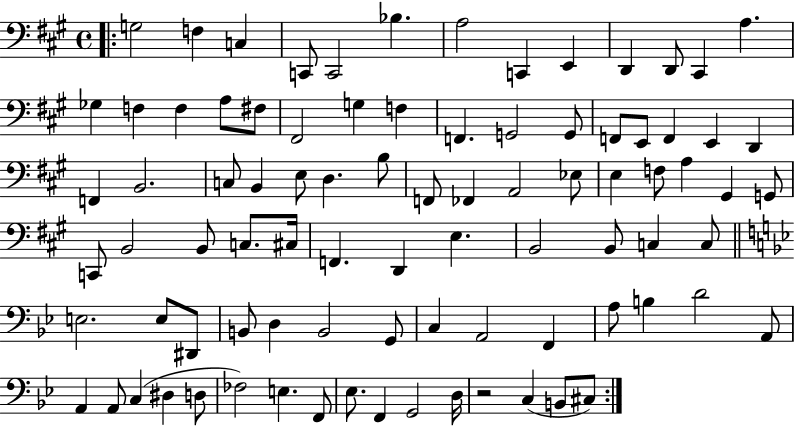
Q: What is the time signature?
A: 4/4